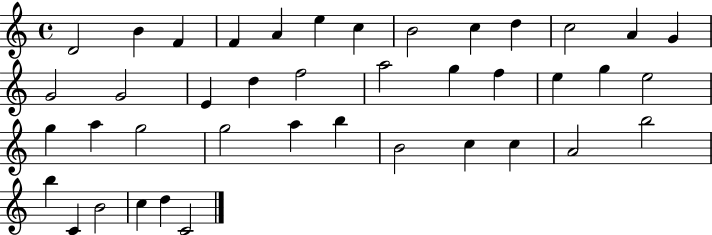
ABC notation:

X:1
T:
M:C
L:1/8
K:C
D4 B2 F2 | F2 A2 e2 c2 | B4 c2 d2 | c4 A2 G2 |
G4 G4 | E2 d2 f4 | a4 g2 f2 | e2 g2 e4 |
g2 a2 g4 | g4 a2 b2 | B4 c2 c2 | A4 b4 |
b2 C2 B4 | c2 d2 C4 |]